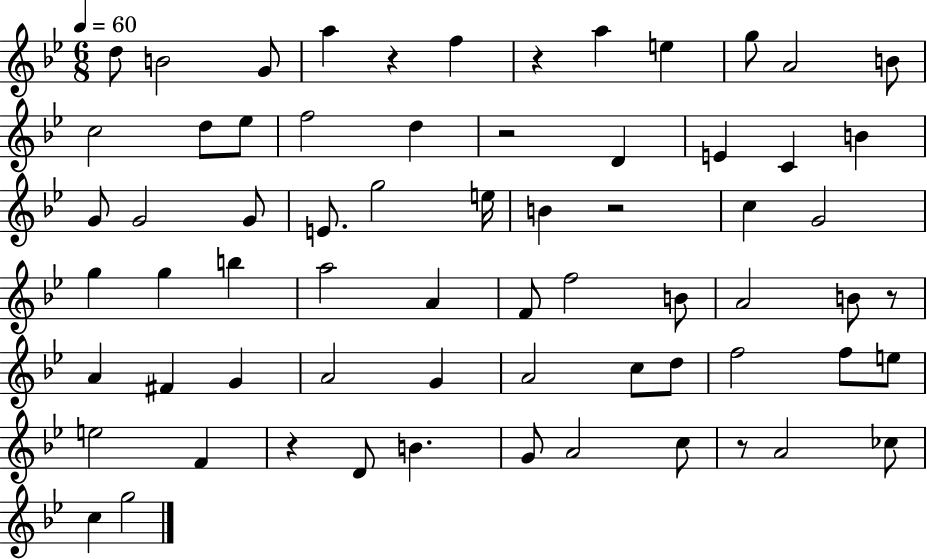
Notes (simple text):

D5/e B4/h G4/e A5/q R/q F5/q R/q A5/q E5/q G5/e A4/h B4/e C5/h D5/e Eb5/e F5/h D5/q R/h D4/q E4/q C4/q B4/q G4/e G4/h G4/e E4/e. G5/h E5/s B4/q R/h C5/q G4/h G5/q G5/q B5/q A5/h A4/q F4/e F5/h B4/e A4/h B4/e R/e A4/q F#4/q G4/q A4/h G4/q A4/h C5/e D5/e F5/h F5/e E5/e E5/h F4/q R/q D4/e B4/q. G4/e A4/h C5/e R/e A4/h Cb5/e C5/q G5/h